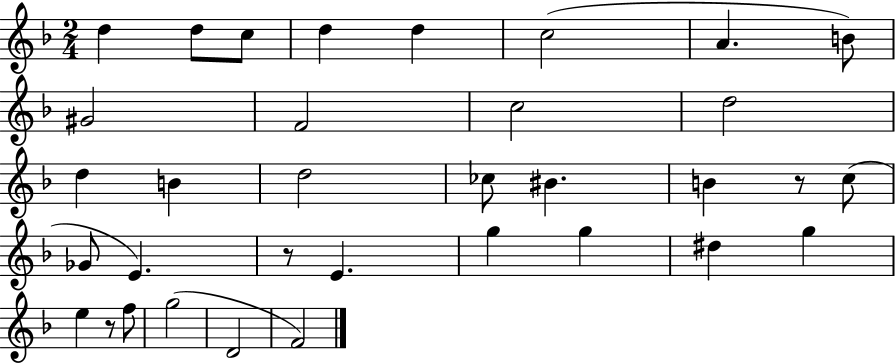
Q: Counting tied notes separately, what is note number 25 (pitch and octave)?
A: D#5